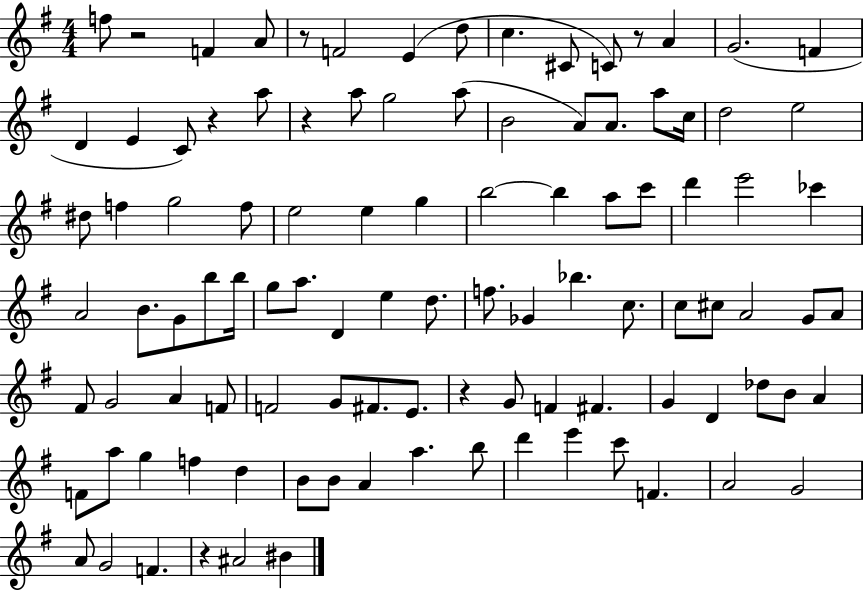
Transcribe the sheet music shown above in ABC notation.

X:1
T:
M:4/4
L:1/8
K:G
=f z4 =F2 A | z =F4 (E2 d | c3 ^C =C) z A2 | (G6 =F2 |
D2 E2 C) z2 a | z2 a g4 (a | B4 A) A3/2 a c/2 | d4 e4 |
^d =f2 g4 =f | e4 e2 g2 | b4- b2 a c' | d'2 e'4 _c'2 |
A4 B3/2 G b b/2 | g a3/2 D2 e2 d3/2 | =f3/2 _G2 _b3 c3/2 | c ^c A4 G A |
F G4 A2 =F | =F4 G ^F3/2 E3/2 | z2 G =F2 ^F3 | G2 D2 _d B A2 |
=F a g2 =f2 d2 | B B A2 a3 b | d'2 e'2 c' =F3 | A4 G4 |
A G4 =F3 | z2 ^A4 ^B2 |]